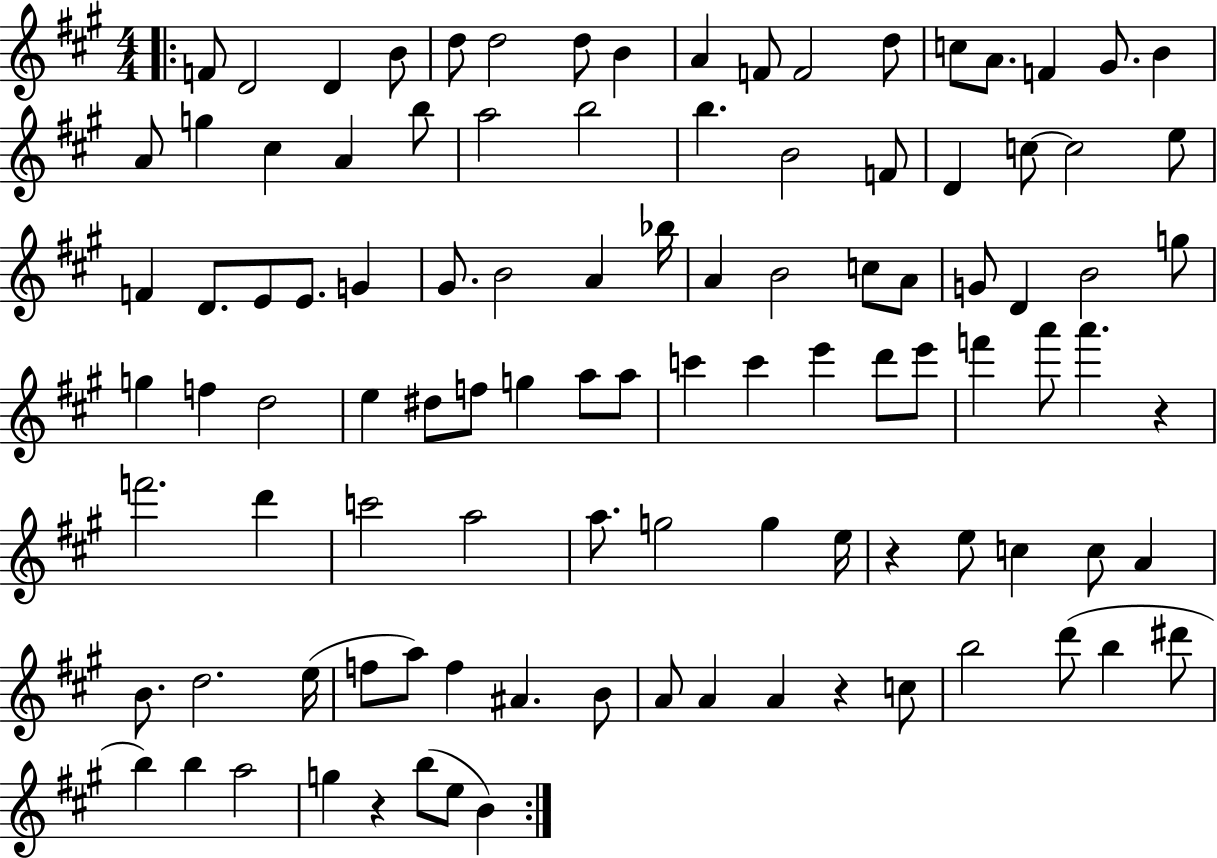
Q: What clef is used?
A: treble